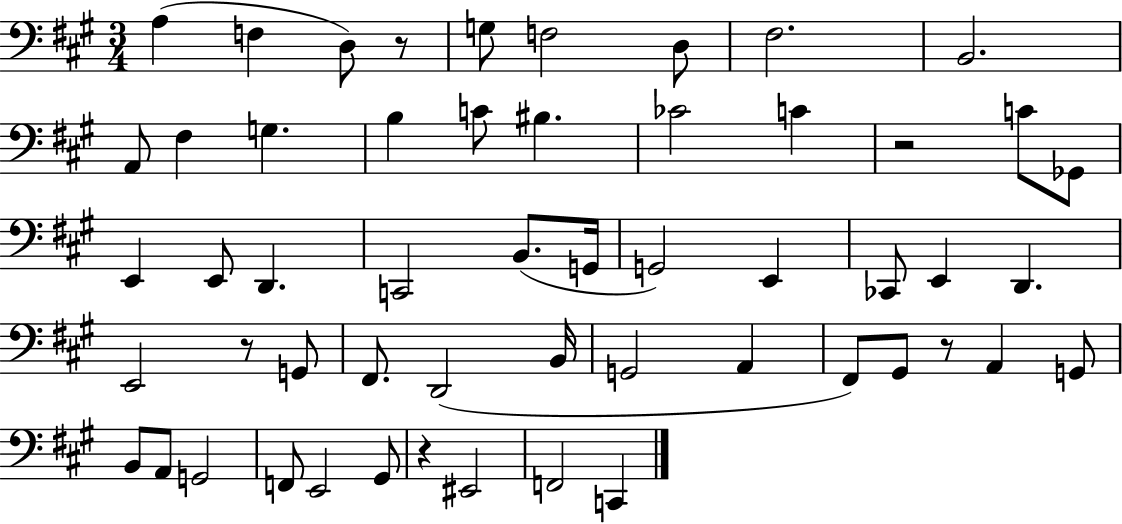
A3/q F3/q D3/e R/e G3/e F3/h D3/e F#3/h. B2/h. A2/e F#3/q G3/q. B3/q C4/e B#3/q. Cb4/h C4/q R/h C4/e Gb2/e E2/q E2/e D2/q. C2/h B2/e. G2/s G2/h E2/q Cb2/e E2/q D2/q. E2/h R/e G2/e F#2/e. D2/h B2/s G2/h A2/q F#2/e G#2/e R/e A2/q G2/e B2/e A2/e G2/h F2/e E2/h G#2/e R/q E#2/h F2/h C2/q